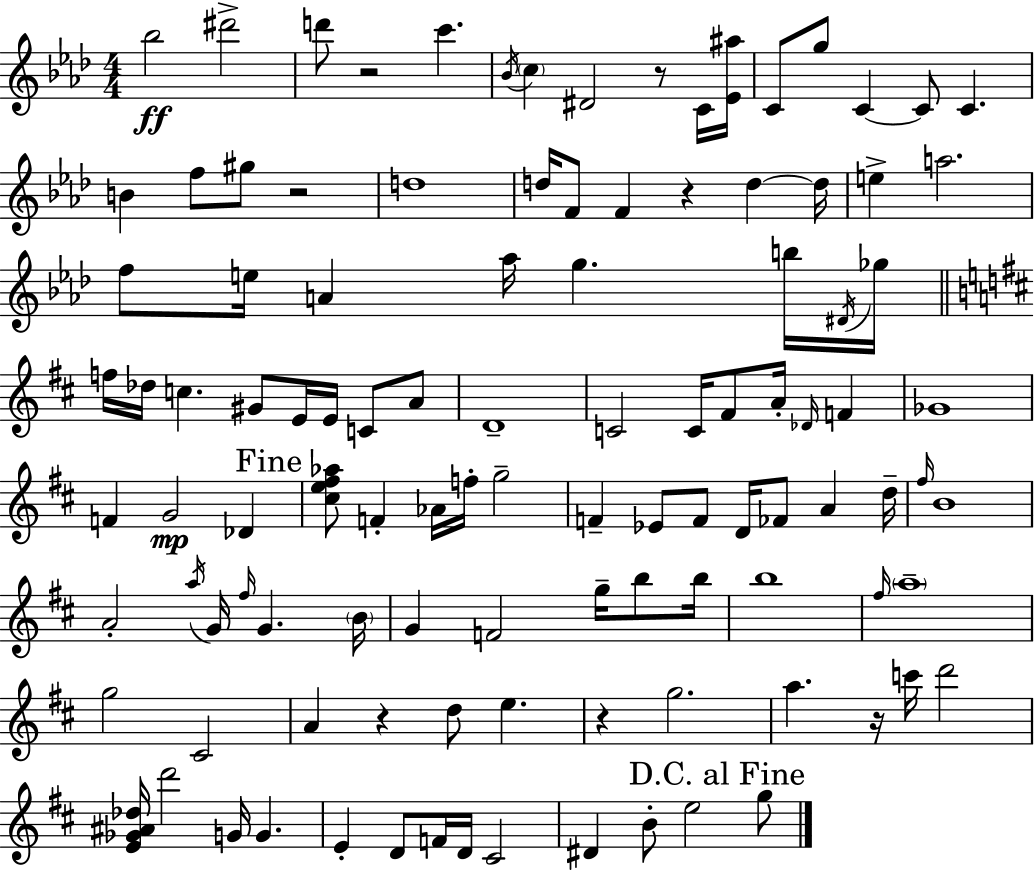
X:1
T:
M:4/4
L:1/8
K:Ab
!ff!b4 !accent!^d'4 | =d' z4 c'3 | {/B/2} c2 ^D4 z C/2 [E^a]/2 | C g C2- C C3 |
=B2 f ^g z4 | =d8 | =d/2 F F2 z2 =d2- =d/2 | !accent!=e2 =a6 |
f =e/2 =A2 _a/2 g3 =b/2 {/^D/2} _g/2 ||
K:D
=f/2 _d/2 =c3 ^G E/2 E/2 =C A | !tenuto!D8 | =C4 =C/2 F .A/2 {_D/2} =F2 | _G8 |
=F2 !mp!G4 _D2 "^Fine"| [cef_a] .=F2 _A/2 .=f/2 !tenuto!g4 | !tenuto!=F2 _E =F D/2 _F A2 !tenuto!d/2 | {f/2} B8 |
.A4 {/a/2} G/2 {f/2} G3 B/2 | G2 =F4 !tenuto!g/2 b b/2 | b8 | {f/2} !tenuto!a8 |
g4 C4 | A2 z2 d e3 | z2 g6 | a3 z/2 =c'/2 d'4 |
[E_G^A_d]/2 =d'4 =G/2 =G3 | .E2 D =F/2 D/2 C4 | ^D2 .B e4 g "^D.C. al Fine"|]